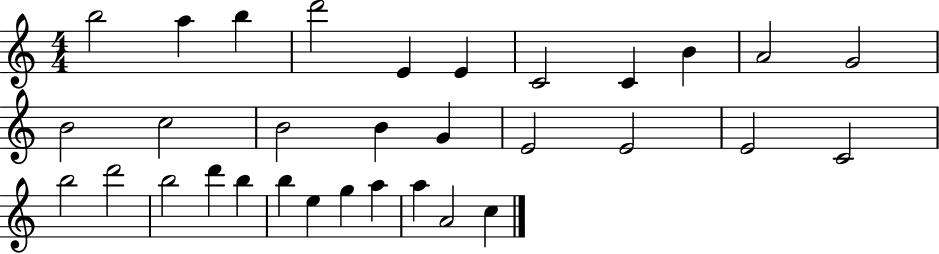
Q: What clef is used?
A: treble